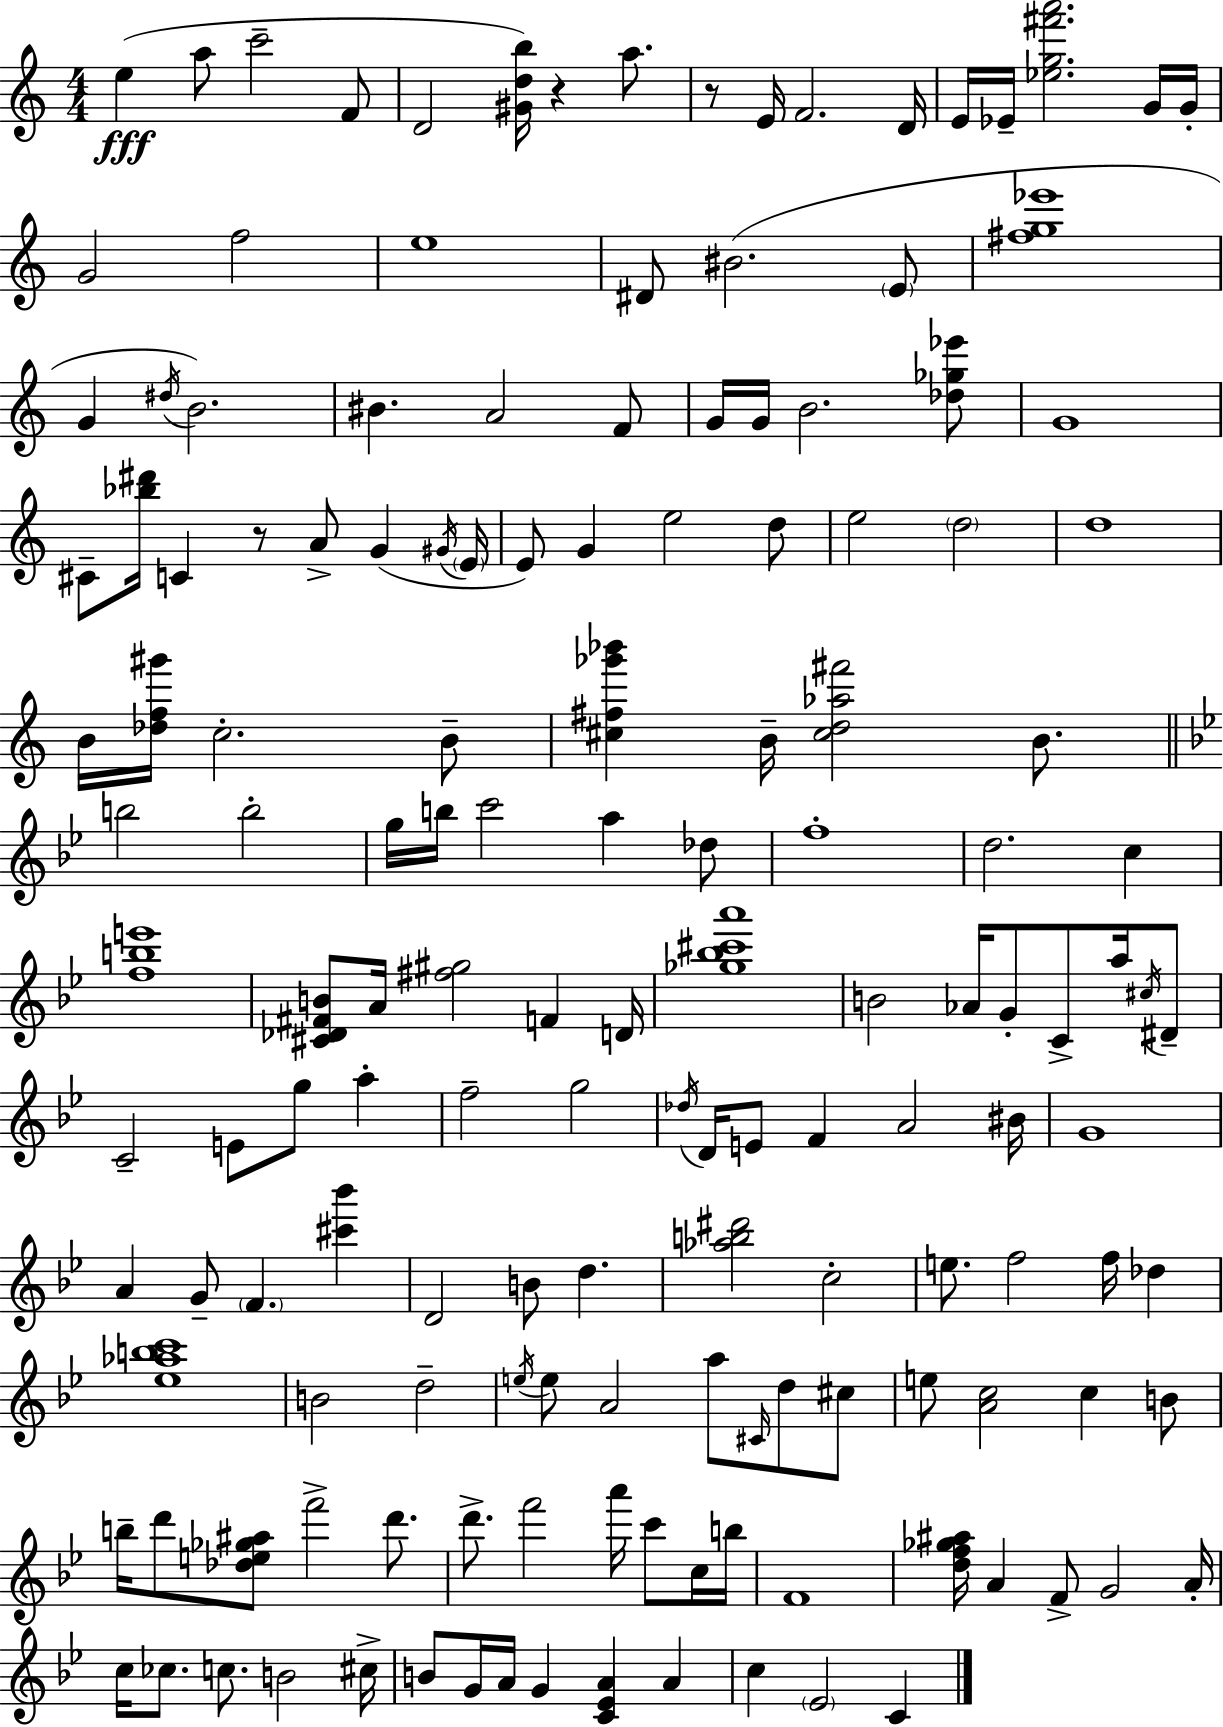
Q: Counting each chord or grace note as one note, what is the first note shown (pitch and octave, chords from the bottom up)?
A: E5